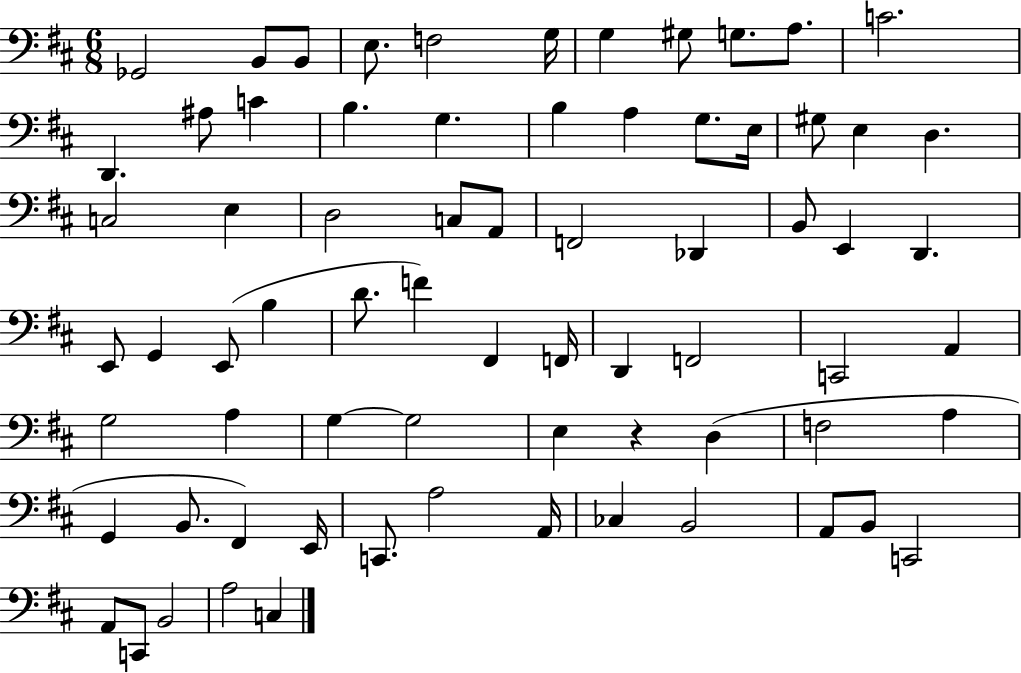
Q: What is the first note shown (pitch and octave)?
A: Gb2